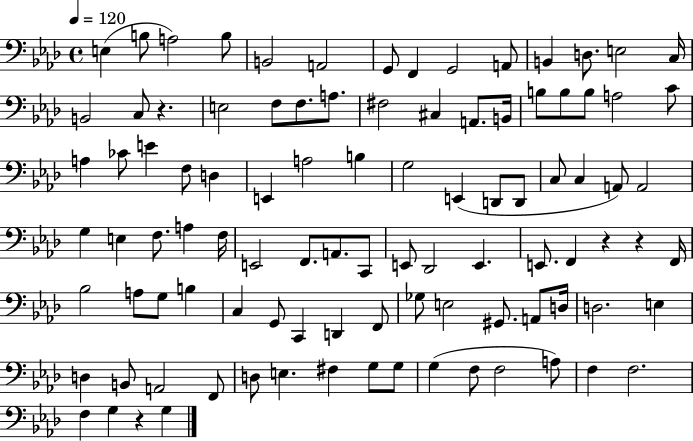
X:1
T:
M:C
L:1/8
Q:1/4=120
K:Ab clef=bass
(=E,2 =B, =A,4) =B, | =B,,4 =A,,4 | G,, F,,2 G,,4 =A,, | =B,,2 =D,3/2 =E,4 C,/2 |
=B,,4 C, z3 | =E,4 F, F,3/2 =A,3/2 | ^F,4 ^C,2 =A,,3/2 =B,,/2 | =B, =B, =B, =A,4 C |
=A,2 _C =E2 F, =D,2 | =E,,2 =A,4 =B,2 | G,4 (=E,,2 =D,, =D,, | C, C,2 =A,,) =A,,4 |
G,2 =E,2 F,3/2 =A,2 F,/2 | =E,,4 F,,3/2 =A,,3/2 C,, | =E,, D,,4 =E,,3 | =E,,3/2 F,,2 z2 z2 F,,/2 |
B,4 =A, G, =B,2 | C,2 G,, C,,2 =D,,2 F,, | _G, =E,4 ^G,,3/2 =A,, =D,/2 | =D,6 =E,2 |
=D,2 =B,, =A,,4 F,, | =D, =E,3 ^F,2 G, G, | (G,2 F, F,4 =A,) | F,2 F,6 |
F,2 G,2 z2 G,2 |]